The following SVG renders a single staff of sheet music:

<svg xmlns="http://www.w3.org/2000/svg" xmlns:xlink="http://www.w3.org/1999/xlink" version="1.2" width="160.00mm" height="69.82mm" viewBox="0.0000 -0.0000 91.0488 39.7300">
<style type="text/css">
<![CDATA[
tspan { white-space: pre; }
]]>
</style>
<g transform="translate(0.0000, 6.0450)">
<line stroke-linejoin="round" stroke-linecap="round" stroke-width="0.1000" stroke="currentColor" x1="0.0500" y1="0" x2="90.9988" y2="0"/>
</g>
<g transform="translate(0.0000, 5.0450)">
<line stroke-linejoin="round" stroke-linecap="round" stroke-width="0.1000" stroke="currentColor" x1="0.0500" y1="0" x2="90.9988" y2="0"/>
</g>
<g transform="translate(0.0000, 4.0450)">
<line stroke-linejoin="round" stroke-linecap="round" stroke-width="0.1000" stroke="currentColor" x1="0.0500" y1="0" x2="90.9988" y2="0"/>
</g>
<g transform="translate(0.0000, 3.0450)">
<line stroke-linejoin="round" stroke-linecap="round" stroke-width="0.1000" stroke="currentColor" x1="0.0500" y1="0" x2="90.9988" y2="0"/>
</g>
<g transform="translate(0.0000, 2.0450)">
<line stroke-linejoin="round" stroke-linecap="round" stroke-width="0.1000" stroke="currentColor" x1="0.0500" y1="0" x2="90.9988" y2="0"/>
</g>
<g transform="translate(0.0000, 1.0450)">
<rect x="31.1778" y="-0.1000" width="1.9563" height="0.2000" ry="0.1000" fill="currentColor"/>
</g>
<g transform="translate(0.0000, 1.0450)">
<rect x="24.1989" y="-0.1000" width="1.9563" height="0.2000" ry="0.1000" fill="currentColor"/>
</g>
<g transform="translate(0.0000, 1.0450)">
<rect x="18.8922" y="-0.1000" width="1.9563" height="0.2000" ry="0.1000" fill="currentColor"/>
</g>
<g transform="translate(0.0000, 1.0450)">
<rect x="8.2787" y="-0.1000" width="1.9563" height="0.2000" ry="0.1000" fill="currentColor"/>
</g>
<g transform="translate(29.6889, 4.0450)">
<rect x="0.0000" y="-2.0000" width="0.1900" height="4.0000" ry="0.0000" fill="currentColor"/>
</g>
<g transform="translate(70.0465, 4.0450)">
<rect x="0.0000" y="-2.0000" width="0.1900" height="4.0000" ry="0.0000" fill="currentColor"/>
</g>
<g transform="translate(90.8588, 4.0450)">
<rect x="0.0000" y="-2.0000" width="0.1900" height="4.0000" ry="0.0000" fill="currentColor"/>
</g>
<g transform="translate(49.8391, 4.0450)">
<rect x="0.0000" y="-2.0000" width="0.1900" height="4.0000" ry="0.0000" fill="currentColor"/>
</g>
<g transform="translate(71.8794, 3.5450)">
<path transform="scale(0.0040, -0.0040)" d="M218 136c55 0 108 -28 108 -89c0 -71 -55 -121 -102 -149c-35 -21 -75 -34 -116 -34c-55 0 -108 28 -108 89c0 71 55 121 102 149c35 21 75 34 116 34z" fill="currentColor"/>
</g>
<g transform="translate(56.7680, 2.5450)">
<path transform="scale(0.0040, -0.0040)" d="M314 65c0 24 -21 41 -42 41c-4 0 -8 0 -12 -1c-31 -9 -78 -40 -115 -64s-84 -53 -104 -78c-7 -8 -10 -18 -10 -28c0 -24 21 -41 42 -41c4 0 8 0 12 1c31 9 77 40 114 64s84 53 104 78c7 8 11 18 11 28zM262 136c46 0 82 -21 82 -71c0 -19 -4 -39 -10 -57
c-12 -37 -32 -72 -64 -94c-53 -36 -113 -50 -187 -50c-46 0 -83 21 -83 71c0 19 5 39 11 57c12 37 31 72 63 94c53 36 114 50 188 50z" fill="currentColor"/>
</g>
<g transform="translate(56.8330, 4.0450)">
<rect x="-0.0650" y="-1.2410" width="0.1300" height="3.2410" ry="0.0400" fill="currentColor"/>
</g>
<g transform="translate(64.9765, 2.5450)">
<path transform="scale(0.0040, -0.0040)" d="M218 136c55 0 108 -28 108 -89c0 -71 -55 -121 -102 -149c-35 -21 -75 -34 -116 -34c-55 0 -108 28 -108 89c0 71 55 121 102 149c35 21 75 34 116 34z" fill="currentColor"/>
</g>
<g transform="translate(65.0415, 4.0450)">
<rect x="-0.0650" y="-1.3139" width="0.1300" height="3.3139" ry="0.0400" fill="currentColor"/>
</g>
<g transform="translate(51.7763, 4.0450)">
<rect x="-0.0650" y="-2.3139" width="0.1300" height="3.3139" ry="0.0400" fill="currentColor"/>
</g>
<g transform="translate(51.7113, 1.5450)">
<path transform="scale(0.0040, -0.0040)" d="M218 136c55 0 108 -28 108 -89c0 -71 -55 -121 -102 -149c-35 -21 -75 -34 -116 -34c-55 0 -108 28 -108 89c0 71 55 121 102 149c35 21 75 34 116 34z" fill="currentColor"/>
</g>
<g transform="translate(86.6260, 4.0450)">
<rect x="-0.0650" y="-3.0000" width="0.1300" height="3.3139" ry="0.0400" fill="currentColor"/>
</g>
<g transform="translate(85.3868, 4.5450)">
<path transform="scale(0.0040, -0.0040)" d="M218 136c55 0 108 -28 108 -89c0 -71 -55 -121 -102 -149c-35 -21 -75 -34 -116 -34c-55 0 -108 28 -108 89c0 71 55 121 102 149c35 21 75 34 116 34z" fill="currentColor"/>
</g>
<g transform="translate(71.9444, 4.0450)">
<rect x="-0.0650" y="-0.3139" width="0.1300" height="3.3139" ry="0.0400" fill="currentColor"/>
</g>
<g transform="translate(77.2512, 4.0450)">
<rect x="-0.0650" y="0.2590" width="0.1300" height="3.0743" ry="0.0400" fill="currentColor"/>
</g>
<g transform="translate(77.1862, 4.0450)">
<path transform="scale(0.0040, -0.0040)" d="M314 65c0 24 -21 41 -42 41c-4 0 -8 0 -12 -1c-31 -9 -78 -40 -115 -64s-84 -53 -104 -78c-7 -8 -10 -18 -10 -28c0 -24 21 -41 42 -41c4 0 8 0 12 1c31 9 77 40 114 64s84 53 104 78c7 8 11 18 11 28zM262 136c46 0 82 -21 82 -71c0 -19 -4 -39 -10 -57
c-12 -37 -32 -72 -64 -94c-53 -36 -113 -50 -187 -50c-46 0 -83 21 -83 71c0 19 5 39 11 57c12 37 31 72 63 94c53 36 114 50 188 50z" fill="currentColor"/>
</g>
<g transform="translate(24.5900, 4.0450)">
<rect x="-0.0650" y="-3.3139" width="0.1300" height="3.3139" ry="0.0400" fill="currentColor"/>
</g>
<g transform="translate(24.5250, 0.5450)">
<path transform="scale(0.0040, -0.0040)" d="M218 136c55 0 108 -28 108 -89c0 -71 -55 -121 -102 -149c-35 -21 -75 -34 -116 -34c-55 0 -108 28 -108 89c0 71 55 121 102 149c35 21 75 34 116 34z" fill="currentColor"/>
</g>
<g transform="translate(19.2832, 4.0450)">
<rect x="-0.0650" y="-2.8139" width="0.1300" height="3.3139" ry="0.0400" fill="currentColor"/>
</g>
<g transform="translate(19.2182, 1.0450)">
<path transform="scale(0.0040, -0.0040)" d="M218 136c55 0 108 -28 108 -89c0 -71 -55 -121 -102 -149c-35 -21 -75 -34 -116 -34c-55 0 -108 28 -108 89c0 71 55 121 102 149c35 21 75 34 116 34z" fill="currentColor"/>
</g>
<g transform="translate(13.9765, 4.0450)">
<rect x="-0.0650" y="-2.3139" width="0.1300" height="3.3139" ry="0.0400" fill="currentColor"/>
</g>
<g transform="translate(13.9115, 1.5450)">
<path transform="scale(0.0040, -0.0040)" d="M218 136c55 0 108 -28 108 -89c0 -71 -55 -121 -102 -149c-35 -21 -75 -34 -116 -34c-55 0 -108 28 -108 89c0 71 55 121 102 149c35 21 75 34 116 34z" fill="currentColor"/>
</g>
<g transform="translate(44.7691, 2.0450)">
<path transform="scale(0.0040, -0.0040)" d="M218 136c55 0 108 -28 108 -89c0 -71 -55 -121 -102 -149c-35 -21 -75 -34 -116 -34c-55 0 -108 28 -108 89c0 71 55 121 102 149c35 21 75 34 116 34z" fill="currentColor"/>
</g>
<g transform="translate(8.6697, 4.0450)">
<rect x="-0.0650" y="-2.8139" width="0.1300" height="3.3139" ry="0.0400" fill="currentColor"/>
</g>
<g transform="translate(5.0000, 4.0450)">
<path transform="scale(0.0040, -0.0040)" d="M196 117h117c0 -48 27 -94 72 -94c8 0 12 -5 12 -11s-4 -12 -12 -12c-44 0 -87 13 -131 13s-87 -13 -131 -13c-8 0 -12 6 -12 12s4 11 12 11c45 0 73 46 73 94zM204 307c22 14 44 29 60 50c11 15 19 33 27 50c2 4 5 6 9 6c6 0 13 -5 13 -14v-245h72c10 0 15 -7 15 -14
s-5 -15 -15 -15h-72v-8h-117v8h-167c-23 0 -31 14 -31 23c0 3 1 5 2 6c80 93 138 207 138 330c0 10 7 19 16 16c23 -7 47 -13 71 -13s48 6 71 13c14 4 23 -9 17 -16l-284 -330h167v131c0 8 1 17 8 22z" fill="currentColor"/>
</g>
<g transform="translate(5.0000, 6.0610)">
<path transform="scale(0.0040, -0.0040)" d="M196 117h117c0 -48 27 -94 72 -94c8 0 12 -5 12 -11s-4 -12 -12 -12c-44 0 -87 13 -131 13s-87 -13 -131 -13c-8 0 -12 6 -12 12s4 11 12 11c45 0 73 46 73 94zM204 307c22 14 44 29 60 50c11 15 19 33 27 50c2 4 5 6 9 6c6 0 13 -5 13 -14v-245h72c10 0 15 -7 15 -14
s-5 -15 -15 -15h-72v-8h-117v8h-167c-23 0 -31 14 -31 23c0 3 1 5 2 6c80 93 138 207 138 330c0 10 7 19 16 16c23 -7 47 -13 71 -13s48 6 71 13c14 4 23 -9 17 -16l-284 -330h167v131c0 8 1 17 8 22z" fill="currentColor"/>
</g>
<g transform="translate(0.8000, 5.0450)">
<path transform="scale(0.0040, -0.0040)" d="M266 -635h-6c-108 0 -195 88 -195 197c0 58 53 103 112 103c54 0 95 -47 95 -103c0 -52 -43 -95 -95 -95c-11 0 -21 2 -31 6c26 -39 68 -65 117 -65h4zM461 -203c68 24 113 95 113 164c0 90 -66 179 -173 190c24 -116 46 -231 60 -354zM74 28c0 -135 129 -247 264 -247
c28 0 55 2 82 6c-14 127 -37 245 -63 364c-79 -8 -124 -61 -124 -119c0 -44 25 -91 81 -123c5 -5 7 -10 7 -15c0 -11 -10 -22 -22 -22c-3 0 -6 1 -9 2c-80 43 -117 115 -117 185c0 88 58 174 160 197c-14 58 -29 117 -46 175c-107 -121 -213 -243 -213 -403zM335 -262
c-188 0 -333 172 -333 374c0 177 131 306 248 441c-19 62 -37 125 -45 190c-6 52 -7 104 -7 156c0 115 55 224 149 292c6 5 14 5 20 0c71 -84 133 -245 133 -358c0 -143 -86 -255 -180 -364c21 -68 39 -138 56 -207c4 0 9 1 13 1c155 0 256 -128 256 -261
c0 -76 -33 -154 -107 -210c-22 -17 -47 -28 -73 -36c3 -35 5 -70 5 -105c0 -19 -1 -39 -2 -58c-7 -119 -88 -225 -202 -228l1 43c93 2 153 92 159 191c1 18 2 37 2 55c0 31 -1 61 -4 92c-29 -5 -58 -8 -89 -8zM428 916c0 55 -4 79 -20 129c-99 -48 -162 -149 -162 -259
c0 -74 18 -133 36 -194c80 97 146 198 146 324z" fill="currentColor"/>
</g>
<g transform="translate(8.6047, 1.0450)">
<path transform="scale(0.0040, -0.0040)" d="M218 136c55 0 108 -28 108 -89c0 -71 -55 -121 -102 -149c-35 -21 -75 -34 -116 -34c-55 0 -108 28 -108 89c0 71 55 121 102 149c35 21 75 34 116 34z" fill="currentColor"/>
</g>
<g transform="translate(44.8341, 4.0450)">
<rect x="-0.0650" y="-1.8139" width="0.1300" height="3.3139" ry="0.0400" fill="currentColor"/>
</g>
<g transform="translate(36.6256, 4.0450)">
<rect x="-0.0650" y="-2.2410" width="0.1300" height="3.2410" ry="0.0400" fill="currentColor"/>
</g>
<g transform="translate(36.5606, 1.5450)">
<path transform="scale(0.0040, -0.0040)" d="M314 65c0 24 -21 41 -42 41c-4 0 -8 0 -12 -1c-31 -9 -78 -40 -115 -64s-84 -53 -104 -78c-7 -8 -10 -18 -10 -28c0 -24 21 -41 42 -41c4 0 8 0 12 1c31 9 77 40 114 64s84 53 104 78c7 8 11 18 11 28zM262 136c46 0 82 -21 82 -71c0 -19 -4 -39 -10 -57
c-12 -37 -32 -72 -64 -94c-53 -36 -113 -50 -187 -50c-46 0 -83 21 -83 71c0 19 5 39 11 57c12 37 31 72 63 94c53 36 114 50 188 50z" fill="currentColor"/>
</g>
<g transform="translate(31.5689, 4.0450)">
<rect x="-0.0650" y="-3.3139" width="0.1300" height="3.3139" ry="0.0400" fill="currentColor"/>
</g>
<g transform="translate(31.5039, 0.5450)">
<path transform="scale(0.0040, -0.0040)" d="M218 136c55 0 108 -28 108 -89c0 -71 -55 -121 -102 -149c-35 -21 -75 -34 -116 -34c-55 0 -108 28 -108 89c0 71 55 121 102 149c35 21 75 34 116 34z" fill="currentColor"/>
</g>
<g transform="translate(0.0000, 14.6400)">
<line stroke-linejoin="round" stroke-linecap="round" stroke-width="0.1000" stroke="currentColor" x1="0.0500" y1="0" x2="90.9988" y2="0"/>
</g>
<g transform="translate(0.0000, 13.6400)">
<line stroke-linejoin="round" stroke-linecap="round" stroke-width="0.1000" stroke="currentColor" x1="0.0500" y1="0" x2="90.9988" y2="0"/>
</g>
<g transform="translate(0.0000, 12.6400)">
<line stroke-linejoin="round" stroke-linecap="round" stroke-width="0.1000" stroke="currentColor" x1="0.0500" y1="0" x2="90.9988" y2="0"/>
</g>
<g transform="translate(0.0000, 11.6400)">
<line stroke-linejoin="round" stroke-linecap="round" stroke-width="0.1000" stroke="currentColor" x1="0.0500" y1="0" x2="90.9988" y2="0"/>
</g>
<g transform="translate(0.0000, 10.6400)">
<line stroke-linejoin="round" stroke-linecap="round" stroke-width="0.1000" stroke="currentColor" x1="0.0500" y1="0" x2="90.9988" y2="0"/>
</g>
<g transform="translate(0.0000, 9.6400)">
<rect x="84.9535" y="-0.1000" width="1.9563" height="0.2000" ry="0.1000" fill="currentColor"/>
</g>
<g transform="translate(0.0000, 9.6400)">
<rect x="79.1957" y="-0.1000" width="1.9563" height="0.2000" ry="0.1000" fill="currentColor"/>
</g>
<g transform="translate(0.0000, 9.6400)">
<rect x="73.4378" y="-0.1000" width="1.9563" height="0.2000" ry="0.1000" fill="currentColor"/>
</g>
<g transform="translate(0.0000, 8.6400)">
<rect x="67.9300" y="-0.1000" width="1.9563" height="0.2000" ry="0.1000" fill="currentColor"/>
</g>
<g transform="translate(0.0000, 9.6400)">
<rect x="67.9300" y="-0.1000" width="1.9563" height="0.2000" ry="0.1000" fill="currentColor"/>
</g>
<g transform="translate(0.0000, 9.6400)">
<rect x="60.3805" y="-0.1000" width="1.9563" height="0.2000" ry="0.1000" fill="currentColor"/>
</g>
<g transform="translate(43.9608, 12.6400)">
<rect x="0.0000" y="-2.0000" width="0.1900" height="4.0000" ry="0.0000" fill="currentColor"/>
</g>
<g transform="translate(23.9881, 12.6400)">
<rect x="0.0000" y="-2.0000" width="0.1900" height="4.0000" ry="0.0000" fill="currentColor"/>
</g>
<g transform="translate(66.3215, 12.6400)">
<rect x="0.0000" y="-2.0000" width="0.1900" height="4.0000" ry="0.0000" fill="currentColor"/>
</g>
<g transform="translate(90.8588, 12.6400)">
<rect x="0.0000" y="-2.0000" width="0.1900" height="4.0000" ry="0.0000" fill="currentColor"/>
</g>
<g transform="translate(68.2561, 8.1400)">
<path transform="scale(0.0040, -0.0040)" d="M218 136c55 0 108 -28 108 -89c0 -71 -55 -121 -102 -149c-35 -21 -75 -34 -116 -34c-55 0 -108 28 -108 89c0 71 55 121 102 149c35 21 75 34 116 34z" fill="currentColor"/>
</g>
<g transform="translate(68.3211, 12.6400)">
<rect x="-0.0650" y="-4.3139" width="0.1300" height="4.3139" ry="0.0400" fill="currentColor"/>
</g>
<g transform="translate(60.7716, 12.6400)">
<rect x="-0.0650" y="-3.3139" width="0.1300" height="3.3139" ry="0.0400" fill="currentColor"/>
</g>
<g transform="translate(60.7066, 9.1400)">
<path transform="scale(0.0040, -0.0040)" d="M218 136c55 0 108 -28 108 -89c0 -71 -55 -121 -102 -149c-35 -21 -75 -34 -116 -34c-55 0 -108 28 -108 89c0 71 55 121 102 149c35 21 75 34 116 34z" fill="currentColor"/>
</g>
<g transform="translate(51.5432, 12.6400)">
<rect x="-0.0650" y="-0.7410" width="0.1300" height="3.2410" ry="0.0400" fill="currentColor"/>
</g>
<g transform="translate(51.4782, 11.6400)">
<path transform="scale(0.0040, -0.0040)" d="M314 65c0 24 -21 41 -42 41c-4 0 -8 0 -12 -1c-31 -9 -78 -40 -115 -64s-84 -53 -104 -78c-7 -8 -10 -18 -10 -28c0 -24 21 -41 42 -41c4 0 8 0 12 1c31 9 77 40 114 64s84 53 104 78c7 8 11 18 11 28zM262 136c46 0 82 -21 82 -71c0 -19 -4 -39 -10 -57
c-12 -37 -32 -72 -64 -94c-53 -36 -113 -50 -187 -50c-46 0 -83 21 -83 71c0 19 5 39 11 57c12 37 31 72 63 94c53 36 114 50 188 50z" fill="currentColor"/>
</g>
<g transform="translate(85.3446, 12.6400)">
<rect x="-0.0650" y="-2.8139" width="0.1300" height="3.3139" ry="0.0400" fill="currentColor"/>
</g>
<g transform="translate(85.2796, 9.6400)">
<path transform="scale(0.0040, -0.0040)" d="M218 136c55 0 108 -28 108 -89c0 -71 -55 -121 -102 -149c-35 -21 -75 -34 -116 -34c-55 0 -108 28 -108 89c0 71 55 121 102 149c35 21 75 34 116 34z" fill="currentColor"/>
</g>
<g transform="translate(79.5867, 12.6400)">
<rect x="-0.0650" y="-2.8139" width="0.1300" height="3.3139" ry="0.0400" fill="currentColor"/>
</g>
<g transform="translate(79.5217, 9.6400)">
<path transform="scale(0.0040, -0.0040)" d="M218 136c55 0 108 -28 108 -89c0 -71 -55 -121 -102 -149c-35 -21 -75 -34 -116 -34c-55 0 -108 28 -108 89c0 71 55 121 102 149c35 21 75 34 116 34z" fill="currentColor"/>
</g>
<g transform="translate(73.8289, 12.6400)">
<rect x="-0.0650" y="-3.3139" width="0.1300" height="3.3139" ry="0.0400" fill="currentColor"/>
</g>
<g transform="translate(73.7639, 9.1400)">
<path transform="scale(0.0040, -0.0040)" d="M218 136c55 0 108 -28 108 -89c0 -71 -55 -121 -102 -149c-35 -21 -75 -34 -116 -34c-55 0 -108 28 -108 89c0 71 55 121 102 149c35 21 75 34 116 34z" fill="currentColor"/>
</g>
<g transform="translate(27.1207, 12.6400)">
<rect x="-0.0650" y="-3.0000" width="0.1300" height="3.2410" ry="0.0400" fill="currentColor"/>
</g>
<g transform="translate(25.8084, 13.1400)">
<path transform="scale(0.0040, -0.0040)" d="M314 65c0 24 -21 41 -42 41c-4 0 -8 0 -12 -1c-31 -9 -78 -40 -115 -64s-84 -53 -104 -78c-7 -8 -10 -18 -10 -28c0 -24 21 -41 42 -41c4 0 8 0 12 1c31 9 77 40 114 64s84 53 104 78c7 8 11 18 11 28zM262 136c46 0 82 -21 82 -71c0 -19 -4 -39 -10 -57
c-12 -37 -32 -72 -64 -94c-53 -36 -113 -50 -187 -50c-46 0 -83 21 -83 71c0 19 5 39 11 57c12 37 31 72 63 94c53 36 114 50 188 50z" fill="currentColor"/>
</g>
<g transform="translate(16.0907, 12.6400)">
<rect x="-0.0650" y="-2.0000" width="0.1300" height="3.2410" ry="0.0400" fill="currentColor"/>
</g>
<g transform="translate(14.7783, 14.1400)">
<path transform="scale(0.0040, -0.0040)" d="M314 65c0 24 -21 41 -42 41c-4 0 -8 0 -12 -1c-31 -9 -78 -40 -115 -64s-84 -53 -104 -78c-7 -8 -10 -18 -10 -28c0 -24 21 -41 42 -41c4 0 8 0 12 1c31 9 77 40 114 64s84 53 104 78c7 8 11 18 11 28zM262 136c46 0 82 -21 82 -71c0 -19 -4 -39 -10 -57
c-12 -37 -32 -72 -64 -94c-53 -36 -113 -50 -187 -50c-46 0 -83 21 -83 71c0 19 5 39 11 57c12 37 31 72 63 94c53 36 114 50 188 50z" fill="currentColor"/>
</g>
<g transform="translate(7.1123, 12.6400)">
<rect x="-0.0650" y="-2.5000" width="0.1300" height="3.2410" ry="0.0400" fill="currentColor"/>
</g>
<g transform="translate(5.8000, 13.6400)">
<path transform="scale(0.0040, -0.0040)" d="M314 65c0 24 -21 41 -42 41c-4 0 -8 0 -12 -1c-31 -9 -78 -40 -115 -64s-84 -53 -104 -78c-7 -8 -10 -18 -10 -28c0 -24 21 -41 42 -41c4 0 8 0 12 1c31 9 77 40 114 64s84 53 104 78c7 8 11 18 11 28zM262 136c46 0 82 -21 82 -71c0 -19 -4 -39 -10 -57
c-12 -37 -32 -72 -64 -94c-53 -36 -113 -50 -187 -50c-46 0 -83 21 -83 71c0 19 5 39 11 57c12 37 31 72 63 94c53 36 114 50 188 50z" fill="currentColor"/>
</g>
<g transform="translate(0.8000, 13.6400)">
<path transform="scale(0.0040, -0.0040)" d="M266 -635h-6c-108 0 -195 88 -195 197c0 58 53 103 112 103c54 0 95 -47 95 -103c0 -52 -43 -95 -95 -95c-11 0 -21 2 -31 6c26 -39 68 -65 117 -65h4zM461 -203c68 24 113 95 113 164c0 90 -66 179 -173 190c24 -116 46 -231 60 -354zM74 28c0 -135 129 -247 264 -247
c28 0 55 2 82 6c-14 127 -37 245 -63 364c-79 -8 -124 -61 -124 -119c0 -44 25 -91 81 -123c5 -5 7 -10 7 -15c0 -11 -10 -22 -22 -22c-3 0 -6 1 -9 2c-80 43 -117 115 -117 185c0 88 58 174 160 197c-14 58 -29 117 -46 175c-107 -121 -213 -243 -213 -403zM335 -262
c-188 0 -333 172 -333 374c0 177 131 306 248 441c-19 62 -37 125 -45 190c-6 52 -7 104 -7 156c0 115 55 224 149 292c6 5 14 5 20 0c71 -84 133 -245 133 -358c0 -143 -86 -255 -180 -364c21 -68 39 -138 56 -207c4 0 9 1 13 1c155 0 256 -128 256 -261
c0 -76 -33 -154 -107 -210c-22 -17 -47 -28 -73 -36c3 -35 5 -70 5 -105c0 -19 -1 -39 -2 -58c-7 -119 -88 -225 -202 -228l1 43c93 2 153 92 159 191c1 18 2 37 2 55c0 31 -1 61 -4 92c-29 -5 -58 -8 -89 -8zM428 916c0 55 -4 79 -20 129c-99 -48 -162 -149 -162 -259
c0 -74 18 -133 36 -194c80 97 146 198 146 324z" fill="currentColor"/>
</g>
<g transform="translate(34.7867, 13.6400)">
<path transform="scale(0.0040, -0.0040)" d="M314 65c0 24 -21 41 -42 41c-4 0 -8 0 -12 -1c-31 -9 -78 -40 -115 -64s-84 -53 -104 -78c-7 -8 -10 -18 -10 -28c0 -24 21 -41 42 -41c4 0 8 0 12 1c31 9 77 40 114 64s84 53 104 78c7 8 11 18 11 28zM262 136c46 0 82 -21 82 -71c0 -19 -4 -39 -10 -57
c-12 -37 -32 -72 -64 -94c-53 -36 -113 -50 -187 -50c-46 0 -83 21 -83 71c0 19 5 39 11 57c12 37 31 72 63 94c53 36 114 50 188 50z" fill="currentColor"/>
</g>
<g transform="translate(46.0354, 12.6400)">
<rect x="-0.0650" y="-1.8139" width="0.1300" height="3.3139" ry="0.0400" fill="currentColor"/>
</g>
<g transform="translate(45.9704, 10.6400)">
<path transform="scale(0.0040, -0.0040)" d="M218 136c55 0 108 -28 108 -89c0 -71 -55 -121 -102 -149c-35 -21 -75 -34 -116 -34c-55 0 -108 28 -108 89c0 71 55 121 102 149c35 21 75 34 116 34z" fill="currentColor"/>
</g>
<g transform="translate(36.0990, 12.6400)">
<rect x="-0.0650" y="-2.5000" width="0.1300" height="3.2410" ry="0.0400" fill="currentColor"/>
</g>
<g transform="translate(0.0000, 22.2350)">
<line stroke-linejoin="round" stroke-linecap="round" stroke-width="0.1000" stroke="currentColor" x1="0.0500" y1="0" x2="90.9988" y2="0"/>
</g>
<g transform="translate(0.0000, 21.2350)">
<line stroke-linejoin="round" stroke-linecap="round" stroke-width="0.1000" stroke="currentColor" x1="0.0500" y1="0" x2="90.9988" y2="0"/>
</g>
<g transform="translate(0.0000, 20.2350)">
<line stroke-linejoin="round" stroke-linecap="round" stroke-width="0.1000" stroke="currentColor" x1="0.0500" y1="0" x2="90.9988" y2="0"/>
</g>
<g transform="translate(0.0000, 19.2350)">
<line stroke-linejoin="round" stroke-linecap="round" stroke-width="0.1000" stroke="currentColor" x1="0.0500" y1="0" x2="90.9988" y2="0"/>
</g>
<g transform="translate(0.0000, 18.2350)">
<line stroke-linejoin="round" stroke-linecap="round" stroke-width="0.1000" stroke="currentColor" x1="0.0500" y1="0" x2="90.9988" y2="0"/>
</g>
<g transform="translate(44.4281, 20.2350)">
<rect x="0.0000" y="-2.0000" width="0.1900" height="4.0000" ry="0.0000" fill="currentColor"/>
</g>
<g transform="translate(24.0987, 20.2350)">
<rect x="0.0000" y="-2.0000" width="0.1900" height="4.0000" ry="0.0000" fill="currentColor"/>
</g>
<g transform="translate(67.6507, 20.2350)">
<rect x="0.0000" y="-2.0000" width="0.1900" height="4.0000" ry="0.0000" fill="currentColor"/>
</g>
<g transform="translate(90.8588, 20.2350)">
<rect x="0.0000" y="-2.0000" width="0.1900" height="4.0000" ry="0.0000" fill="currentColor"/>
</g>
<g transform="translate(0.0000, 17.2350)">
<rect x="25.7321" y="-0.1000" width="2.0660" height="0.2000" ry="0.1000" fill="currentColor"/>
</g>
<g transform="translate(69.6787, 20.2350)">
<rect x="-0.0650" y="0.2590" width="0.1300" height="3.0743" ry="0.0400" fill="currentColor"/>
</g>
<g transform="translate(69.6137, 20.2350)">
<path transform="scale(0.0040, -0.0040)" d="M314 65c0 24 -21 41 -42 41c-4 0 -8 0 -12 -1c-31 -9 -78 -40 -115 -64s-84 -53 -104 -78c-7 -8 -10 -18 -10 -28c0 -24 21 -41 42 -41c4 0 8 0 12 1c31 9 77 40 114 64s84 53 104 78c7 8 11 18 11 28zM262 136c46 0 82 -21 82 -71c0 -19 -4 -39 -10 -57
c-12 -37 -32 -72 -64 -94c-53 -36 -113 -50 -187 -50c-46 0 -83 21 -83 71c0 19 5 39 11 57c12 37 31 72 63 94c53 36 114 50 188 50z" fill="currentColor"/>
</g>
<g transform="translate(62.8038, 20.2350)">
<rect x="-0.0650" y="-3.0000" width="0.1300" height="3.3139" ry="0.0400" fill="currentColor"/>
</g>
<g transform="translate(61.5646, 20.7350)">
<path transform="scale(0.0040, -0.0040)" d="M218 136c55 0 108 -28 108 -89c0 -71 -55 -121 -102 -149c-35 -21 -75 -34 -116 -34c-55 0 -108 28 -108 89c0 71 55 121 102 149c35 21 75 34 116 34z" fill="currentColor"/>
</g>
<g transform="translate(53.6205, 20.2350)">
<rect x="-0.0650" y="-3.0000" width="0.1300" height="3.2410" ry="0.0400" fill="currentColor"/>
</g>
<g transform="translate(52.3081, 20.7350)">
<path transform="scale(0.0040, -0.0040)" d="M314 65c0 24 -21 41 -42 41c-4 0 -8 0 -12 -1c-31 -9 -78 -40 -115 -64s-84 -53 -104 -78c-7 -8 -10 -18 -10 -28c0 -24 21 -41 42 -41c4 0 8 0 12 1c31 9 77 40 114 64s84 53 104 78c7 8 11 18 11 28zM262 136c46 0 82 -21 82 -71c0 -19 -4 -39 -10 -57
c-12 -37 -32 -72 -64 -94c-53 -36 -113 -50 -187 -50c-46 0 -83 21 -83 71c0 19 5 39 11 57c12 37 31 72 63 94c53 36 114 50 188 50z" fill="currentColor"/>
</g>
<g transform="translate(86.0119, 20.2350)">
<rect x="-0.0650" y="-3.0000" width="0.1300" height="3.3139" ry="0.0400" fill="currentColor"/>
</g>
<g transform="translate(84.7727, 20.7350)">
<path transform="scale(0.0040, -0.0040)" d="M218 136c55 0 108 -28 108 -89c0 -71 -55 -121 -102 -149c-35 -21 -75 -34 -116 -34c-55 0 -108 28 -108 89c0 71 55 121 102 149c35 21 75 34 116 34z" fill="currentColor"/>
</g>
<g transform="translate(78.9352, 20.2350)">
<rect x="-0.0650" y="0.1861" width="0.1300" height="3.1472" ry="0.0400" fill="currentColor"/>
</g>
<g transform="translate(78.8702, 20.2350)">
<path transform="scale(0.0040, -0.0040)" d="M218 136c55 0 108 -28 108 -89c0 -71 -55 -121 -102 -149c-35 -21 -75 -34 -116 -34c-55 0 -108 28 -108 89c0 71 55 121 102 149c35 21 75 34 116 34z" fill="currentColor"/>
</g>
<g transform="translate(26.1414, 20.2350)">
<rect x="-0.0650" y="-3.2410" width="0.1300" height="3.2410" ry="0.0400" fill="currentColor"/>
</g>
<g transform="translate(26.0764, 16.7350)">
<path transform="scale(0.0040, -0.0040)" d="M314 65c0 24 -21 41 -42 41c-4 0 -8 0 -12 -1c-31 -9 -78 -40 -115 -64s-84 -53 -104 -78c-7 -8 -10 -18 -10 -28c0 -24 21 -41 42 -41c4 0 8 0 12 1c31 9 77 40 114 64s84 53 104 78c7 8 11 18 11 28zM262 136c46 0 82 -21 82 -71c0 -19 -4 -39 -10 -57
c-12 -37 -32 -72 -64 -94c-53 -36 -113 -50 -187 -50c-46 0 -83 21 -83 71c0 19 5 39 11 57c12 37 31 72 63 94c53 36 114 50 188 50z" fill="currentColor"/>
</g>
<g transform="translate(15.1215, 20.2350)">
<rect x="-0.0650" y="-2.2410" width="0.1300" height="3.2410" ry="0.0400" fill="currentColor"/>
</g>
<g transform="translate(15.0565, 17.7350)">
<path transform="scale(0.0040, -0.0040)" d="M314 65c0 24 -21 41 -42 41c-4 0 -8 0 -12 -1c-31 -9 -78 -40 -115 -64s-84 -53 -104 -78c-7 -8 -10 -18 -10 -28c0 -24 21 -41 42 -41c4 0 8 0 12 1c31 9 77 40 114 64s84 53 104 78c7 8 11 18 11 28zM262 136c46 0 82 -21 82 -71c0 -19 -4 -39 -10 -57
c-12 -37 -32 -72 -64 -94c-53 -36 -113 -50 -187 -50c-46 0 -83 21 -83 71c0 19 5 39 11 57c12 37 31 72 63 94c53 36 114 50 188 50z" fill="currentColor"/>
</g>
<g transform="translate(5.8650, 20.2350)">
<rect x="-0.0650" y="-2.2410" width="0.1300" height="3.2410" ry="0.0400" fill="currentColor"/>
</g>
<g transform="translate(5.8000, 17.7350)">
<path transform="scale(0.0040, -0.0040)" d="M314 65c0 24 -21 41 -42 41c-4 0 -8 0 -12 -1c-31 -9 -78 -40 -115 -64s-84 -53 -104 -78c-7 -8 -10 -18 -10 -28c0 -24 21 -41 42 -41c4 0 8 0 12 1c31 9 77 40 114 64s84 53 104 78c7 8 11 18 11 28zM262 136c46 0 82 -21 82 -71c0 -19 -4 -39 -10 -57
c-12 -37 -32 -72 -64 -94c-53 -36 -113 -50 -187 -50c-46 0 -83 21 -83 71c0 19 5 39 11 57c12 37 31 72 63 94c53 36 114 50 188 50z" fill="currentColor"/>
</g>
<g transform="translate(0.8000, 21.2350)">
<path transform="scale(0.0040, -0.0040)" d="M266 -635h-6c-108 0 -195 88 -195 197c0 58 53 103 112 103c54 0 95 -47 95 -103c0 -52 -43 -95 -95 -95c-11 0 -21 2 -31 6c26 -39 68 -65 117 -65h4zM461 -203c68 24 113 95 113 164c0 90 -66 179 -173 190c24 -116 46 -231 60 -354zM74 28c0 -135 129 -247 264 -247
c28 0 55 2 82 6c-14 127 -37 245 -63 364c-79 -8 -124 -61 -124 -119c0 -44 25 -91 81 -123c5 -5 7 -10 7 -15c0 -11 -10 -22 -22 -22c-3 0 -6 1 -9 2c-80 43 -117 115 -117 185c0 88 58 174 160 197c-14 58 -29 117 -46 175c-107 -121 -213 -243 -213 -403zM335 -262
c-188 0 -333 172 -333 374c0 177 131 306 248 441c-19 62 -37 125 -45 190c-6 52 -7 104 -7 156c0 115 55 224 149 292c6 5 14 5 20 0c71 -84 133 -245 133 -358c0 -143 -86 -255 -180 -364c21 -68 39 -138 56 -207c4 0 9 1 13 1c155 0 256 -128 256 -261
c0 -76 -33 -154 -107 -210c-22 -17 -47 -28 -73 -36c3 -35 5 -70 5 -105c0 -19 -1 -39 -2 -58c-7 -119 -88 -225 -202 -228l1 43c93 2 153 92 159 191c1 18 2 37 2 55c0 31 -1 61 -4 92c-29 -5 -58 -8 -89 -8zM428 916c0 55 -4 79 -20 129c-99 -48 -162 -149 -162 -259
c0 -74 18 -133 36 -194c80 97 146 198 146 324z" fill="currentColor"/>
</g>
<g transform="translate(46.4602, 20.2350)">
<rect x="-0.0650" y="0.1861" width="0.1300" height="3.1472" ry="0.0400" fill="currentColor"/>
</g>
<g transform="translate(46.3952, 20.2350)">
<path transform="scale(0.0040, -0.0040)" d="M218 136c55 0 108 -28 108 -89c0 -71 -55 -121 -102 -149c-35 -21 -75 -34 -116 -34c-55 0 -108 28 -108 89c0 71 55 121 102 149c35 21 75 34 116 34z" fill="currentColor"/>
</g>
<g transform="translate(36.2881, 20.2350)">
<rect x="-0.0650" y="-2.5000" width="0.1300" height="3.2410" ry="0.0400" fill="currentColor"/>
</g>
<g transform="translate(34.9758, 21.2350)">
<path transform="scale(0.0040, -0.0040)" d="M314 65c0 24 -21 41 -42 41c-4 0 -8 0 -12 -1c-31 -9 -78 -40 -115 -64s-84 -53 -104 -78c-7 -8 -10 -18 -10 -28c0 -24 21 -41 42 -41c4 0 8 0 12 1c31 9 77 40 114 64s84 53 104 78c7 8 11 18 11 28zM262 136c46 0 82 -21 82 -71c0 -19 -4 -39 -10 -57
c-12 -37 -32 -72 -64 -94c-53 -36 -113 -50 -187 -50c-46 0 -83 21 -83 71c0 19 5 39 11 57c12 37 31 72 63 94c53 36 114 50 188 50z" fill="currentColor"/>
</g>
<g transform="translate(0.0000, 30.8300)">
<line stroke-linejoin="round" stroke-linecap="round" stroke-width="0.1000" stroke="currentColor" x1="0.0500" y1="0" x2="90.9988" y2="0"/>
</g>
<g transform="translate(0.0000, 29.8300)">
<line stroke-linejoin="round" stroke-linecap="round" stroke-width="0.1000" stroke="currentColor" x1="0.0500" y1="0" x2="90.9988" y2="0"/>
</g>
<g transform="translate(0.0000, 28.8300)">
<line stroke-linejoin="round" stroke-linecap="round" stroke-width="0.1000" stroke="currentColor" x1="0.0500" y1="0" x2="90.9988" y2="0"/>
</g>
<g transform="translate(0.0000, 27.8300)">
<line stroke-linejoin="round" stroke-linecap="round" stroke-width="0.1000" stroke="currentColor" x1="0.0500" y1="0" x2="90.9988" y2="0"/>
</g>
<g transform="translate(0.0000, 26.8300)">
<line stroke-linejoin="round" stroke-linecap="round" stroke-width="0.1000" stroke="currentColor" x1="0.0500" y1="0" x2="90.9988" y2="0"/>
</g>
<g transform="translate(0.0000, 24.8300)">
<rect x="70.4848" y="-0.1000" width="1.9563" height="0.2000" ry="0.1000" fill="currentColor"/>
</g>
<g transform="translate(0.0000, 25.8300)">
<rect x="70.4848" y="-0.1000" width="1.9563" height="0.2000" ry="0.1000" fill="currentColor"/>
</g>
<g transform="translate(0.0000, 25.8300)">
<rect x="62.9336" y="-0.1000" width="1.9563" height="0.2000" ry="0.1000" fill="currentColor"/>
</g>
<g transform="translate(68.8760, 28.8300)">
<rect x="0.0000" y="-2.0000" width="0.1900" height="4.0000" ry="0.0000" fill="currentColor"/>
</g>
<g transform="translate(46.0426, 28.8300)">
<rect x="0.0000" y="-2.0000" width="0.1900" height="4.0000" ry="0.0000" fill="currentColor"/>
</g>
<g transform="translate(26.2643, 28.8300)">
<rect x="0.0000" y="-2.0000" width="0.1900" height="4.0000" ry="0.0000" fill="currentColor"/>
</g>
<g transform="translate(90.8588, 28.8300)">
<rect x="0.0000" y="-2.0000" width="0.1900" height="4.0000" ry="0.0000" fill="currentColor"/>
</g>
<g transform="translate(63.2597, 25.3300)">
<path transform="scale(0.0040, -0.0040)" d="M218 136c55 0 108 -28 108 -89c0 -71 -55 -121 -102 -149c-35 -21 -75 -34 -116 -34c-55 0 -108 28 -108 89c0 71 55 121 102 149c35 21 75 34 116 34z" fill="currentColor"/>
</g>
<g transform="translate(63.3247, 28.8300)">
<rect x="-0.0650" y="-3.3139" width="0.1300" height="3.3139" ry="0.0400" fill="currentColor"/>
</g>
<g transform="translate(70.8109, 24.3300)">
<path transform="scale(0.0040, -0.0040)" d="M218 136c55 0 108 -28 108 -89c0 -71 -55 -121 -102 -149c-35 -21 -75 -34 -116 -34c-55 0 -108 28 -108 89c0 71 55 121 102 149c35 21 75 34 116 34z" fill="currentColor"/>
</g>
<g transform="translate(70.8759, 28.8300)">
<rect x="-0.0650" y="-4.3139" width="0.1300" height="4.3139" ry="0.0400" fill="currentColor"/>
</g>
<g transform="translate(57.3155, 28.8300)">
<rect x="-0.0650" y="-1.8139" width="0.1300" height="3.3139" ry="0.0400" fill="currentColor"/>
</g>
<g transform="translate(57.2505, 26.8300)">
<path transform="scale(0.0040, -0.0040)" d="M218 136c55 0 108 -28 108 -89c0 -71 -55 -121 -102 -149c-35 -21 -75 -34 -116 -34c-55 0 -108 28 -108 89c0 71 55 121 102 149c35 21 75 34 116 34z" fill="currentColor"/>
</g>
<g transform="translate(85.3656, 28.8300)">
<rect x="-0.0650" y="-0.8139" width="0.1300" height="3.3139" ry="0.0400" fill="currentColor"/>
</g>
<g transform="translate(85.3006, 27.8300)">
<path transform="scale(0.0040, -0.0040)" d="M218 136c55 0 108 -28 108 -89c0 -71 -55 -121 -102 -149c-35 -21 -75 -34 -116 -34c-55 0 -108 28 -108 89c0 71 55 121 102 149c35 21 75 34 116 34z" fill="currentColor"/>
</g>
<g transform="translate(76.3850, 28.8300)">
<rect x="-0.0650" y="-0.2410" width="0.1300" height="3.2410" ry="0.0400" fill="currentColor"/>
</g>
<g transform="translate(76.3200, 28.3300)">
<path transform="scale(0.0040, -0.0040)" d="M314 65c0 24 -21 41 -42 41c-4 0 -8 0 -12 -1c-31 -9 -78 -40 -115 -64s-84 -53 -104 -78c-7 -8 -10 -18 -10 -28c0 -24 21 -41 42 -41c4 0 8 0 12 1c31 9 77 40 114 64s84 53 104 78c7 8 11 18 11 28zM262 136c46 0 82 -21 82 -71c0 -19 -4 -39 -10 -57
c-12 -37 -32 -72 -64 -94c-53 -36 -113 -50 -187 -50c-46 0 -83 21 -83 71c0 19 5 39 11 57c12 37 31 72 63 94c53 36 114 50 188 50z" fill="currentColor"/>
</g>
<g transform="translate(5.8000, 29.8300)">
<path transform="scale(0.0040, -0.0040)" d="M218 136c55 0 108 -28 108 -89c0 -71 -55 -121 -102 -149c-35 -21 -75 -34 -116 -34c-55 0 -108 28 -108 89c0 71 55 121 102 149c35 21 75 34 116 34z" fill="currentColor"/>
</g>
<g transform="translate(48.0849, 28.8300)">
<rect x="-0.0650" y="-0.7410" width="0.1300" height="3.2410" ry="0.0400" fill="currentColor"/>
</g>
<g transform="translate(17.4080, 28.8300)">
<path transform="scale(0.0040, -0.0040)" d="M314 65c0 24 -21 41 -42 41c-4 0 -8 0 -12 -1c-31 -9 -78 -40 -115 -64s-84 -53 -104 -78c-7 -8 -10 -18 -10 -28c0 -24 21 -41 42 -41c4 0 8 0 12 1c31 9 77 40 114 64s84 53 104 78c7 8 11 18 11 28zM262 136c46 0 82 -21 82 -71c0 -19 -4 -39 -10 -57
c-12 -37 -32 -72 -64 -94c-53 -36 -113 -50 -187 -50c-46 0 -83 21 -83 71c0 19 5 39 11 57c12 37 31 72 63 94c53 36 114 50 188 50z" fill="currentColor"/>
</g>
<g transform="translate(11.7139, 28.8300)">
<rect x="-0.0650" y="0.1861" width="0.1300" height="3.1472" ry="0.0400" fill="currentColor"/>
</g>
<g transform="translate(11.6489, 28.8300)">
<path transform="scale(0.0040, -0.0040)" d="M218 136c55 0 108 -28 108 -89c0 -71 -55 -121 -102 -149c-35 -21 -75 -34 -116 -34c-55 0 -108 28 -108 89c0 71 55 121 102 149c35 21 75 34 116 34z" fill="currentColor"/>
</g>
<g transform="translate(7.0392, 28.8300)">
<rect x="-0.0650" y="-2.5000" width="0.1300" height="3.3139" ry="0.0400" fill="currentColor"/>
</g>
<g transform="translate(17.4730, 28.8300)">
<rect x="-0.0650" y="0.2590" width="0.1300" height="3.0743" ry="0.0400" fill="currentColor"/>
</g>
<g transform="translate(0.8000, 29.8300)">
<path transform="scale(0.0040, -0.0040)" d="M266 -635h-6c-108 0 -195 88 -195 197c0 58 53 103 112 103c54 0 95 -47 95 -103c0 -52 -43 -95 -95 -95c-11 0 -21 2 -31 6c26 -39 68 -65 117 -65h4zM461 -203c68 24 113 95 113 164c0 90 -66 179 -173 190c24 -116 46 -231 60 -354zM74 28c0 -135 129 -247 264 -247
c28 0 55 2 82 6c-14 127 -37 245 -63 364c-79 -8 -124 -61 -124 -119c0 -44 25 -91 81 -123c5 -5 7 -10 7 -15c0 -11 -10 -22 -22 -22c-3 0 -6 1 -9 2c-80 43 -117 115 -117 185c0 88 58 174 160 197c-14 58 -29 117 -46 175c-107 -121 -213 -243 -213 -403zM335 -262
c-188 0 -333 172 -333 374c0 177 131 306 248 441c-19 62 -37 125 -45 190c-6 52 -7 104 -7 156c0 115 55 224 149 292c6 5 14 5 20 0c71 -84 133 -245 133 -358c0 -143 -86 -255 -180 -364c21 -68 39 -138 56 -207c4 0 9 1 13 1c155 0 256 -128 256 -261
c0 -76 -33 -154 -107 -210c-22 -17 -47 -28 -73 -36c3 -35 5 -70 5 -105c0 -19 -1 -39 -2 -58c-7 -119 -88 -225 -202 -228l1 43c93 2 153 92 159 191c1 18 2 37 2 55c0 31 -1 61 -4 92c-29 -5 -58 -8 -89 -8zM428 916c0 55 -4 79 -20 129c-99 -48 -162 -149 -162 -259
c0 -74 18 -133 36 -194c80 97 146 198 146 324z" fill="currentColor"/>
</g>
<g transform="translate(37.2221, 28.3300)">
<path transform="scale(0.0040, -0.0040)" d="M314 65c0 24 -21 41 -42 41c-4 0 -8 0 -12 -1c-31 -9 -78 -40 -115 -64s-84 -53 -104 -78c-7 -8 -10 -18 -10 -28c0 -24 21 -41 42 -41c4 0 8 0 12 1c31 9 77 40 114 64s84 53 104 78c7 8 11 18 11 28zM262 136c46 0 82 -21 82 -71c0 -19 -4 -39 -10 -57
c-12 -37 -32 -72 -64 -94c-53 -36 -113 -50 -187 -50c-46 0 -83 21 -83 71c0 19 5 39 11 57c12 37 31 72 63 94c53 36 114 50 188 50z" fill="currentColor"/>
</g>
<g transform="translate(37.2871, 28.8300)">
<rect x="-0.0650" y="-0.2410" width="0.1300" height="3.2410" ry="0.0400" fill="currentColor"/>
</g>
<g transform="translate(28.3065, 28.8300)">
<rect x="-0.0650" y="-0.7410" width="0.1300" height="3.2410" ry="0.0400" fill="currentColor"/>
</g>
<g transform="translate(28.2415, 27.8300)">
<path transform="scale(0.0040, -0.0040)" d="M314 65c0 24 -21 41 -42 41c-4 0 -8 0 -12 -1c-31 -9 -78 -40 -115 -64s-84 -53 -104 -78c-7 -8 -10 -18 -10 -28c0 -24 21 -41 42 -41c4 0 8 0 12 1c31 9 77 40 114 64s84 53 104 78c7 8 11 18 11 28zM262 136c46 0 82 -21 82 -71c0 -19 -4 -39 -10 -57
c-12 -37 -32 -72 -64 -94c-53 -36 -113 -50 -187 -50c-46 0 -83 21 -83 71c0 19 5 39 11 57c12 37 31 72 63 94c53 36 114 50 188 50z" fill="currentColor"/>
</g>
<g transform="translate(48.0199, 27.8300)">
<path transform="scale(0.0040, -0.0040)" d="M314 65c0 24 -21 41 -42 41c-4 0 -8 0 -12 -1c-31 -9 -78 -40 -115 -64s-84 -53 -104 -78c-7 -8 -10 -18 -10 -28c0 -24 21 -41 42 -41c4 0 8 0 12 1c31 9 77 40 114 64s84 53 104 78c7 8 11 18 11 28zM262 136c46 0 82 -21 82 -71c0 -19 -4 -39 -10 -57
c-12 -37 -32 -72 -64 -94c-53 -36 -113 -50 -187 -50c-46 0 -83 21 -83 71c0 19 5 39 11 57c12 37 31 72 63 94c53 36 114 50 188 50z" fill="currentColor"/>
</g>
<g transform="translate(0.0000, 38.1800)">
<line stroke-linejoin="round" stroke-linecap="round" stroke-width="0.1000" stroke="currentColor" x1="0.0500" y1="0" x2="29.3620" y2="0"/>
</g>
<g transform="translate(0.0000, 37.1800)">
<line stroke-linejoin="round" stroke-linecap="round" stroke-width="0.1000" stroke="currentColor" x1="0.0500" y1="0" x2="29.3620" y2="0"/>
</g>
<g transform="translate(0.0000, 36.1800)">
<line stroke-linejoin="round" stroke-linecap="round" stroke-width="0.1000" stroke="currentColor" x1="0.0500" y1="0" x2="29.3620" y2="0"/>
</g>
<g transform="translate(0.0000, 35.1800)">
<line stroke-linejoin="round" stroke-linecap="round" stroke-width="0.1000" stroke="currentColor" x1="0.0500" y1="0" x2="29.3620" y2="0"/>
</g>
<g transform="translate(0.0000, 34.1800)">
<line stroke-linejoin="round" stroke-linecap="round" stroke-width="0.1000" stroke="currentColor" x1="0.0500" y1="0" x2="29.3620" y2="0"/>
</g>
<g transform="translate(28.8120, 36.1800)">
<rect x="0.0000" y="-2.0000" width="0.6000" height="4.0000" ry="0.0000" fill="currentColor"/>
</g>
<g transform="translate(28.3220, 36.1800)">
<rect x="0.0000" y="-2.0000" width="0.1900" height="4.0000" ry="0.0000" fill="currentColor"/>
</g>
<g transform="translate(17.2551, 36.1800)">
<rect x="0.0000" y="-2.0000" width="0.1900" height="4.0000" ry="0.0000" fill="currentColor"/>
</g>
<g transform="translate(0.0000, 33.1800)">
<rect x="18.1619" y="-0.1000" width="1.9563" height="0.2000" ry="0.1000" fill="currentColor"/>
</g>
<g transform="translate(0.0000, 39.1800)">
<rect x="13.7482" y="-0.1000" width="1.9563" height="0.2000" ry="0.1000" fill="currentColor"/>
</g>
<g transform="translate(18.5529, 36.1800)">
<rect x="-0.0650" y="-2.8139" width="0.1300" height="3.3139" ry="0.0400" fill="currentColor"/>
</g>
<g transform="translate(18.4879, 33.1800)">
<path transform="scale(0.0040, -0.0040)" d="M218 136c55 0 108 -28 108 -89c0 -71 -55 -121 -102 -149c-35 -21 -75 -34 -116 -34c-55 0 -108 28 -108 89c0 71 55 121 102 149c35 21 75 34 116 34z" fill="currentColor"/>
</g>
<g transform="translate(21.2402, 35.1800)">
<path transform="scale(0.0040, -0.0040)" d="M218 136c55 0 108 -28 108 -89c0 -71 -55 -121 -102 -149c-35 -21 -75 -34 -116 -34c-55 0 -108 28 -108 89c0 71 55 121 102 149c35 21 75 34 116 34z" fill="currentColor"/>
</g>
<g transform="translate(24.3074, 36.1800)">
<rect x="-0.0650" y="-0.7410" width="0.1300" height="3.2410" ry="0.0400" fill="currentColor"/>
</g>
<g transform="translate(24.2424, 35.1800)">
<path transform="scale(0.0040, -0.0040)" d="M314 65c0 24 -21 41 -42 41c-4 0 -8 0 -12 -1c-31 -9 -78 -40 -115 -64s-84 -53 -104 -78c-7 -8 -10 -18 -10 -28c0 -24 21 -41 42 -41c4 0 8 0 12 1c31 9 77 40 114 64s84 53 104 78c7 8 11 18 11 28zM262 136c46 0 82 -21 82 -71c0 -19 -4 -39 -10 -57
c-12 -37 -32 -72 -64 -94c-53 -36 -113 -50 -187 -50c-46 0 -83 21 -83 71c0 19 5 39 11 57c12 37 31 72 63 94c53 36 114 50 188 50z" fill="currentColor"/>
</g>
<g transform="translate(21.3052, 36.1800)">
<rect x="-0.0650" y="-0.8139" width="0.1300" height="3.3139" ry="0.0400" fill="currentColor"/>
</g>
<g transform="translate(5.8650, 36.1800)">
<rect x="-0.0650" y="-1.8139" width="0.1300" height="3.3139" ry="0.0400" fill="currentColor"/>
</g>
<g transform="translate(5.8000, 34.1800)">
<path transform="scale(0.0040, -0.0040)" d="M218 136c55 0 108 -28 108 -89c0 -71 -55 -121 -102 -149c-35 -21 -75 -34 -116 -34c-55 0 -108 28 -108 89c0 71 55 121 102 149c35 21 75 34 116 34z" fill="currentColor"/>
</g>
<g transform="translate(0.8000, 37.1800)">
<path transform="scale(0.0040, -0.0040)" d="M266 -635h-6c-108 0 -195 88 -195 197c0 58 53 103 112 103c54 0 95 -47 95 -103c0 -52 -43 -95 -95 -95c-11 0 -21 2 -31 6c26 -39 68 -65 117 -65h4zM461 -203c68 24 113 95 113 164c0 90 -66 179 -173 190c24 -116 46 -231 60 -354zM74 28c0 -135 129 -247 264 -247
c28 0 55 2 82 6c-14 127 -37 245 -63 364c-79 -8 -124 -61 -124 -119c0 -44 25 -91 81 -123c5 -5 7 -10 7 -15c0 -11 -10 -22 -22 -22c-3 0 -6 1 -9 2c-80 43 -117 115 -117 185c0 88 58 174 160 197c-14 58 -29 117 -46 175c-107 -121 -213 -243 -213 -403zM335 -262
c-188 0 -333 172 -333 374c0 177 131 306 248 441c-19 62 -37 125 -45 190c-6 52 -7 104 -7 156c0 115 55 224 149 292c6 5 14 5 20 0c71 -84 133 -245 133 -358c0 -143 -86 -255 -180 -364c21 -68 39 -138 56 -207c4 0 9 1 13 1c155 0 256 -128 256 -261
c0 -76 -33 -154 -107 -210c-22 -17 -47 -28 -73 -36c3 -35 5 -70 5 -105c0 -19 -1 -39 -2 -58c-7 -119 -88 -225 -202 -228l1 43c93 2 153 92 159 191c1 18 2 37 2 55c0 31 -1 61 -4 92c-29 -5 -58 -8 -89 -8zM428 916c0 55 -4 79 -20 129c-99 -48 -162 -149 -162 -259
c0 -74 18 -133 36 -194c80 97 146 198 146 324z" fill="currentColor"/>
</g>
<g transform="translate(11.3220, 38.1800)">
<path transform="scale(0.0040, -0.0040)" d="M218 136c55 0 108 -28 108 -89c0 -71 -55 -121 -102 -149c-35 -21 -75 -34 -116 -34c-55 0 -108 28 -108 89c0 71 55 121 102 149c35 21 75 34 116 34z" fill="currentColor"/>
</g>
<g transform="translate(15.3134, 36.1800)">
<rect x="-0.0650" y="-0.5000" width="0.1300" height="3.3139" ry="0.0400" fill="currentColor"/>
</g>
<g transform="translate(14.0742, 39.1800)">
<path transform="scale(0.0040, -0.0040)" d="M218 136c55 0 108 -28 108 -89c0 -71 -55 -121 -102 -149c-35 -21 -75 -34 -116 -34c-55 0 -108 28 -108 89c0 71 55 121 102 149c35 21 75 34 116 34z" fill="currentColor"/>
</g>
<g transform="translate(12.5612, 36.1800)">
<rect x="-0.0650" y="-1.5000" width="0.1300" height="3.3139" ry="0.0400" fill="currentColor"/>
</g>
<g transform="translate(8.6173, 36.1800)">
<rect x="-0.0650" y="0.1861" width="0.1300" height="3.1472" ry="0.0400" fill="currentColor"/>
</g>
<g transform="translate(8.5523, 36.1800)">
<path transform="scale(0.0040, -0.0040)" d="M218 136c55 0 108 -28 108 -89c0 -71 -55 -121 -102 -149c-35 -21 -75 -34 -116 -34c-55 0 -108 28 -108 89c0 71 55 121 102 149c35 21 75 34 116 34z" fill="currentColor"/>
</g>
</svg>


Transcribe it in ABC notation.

X:1
T:
M:4/4
L:1/8
K:C
a2 g2 a2 b2 | b2 g4 f2 | g2 e4 e2 | c2 B4 A2 |
G4 F4 | A4 G4 | f2 d4 b2 | d'2 b2 a2 a2 |
g4 g4 | b4 G4 | B2 A4 A2 | B4 B2 A2 |
G2 B2 B4 | d4 c4 | d4 f2 b2 | d'2 c4 d2 |
f2 B2 E2 C2 | a2 d2 d4 |]